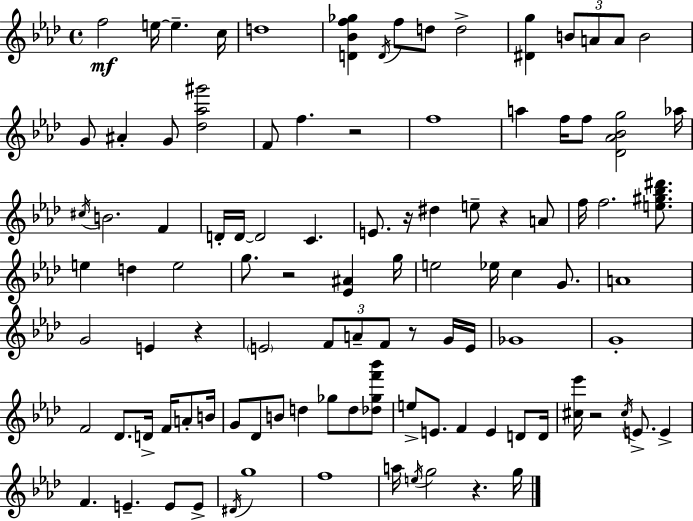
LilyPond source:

{
  \clef treble
  \time 4/4
  \defaultTimeSignature
  \key aes \major
  f''2\mf e''16~ e''4.-- c''16 | d''1 | <d' bes' f'' ges''>4 \acciaccatura { d'16 } f''8 d''8 d''2-> | <dis' g''>4 \tuplet 3/2 { b'8 a'8 a'8 } b'2 | \break g'8 ais'4-. g'8 <des'' aes'' gis'''>2 | f'8 f''4. r2 | f''1 | a''4 f''16 f''8 <des' aes' bes' g''>2 aes''16 | \break \acciaccatura { cis''16 } b'2. f'4 | d'16-. d'16~ d'2 c'4. | e'8. r16 dis''4 e''8-- r4 a'8 | f''16 f''2. <e'' gis'' bes'' dis'''>8. | \break e''4 d''4 e''2 | g''8. r2 <ees' ais'>4 g''16 | e''2 ees''16 c''4 g'8. | a'1 | \break g'2 e'4 r4 | \parenthesize e'2 \tuplet 3/2 { f'8 a'8-- f'8 } r8 g'16 e'16 | ges'1 | g'1-. | \break f'2 des'8. d'16-> f'16 a'8-. b'16 | g'8 des'8 b'8 d''4 ges''8 d''8 <des'' ges'' f''' bes'''>8 | e''8-> e'8. f'4 e'4 d'8 d'16 | <cis'' ees'''>16 r2 \acciaccatura { cis''16 } e'8.-> e'4-> | \break f'4. e'4.-- e'8 e'8-> | \acciaccatura { dis'16 } g''1 | f''1 | a''16 \acciaccatura { e''16 } g''2 r4. g''16 | \break \bar "|."
}